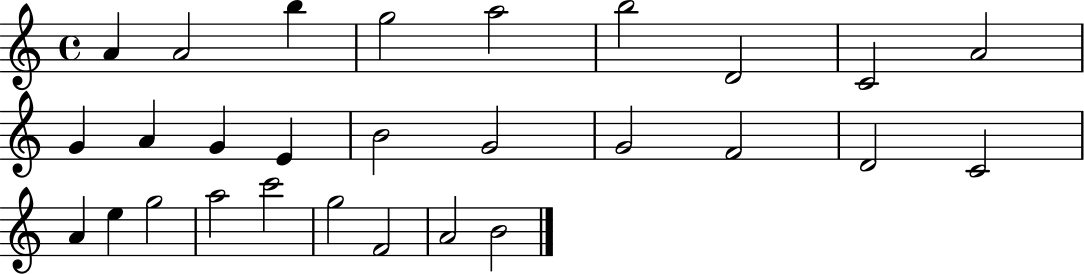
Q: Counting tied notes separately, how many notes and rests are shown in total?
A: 28